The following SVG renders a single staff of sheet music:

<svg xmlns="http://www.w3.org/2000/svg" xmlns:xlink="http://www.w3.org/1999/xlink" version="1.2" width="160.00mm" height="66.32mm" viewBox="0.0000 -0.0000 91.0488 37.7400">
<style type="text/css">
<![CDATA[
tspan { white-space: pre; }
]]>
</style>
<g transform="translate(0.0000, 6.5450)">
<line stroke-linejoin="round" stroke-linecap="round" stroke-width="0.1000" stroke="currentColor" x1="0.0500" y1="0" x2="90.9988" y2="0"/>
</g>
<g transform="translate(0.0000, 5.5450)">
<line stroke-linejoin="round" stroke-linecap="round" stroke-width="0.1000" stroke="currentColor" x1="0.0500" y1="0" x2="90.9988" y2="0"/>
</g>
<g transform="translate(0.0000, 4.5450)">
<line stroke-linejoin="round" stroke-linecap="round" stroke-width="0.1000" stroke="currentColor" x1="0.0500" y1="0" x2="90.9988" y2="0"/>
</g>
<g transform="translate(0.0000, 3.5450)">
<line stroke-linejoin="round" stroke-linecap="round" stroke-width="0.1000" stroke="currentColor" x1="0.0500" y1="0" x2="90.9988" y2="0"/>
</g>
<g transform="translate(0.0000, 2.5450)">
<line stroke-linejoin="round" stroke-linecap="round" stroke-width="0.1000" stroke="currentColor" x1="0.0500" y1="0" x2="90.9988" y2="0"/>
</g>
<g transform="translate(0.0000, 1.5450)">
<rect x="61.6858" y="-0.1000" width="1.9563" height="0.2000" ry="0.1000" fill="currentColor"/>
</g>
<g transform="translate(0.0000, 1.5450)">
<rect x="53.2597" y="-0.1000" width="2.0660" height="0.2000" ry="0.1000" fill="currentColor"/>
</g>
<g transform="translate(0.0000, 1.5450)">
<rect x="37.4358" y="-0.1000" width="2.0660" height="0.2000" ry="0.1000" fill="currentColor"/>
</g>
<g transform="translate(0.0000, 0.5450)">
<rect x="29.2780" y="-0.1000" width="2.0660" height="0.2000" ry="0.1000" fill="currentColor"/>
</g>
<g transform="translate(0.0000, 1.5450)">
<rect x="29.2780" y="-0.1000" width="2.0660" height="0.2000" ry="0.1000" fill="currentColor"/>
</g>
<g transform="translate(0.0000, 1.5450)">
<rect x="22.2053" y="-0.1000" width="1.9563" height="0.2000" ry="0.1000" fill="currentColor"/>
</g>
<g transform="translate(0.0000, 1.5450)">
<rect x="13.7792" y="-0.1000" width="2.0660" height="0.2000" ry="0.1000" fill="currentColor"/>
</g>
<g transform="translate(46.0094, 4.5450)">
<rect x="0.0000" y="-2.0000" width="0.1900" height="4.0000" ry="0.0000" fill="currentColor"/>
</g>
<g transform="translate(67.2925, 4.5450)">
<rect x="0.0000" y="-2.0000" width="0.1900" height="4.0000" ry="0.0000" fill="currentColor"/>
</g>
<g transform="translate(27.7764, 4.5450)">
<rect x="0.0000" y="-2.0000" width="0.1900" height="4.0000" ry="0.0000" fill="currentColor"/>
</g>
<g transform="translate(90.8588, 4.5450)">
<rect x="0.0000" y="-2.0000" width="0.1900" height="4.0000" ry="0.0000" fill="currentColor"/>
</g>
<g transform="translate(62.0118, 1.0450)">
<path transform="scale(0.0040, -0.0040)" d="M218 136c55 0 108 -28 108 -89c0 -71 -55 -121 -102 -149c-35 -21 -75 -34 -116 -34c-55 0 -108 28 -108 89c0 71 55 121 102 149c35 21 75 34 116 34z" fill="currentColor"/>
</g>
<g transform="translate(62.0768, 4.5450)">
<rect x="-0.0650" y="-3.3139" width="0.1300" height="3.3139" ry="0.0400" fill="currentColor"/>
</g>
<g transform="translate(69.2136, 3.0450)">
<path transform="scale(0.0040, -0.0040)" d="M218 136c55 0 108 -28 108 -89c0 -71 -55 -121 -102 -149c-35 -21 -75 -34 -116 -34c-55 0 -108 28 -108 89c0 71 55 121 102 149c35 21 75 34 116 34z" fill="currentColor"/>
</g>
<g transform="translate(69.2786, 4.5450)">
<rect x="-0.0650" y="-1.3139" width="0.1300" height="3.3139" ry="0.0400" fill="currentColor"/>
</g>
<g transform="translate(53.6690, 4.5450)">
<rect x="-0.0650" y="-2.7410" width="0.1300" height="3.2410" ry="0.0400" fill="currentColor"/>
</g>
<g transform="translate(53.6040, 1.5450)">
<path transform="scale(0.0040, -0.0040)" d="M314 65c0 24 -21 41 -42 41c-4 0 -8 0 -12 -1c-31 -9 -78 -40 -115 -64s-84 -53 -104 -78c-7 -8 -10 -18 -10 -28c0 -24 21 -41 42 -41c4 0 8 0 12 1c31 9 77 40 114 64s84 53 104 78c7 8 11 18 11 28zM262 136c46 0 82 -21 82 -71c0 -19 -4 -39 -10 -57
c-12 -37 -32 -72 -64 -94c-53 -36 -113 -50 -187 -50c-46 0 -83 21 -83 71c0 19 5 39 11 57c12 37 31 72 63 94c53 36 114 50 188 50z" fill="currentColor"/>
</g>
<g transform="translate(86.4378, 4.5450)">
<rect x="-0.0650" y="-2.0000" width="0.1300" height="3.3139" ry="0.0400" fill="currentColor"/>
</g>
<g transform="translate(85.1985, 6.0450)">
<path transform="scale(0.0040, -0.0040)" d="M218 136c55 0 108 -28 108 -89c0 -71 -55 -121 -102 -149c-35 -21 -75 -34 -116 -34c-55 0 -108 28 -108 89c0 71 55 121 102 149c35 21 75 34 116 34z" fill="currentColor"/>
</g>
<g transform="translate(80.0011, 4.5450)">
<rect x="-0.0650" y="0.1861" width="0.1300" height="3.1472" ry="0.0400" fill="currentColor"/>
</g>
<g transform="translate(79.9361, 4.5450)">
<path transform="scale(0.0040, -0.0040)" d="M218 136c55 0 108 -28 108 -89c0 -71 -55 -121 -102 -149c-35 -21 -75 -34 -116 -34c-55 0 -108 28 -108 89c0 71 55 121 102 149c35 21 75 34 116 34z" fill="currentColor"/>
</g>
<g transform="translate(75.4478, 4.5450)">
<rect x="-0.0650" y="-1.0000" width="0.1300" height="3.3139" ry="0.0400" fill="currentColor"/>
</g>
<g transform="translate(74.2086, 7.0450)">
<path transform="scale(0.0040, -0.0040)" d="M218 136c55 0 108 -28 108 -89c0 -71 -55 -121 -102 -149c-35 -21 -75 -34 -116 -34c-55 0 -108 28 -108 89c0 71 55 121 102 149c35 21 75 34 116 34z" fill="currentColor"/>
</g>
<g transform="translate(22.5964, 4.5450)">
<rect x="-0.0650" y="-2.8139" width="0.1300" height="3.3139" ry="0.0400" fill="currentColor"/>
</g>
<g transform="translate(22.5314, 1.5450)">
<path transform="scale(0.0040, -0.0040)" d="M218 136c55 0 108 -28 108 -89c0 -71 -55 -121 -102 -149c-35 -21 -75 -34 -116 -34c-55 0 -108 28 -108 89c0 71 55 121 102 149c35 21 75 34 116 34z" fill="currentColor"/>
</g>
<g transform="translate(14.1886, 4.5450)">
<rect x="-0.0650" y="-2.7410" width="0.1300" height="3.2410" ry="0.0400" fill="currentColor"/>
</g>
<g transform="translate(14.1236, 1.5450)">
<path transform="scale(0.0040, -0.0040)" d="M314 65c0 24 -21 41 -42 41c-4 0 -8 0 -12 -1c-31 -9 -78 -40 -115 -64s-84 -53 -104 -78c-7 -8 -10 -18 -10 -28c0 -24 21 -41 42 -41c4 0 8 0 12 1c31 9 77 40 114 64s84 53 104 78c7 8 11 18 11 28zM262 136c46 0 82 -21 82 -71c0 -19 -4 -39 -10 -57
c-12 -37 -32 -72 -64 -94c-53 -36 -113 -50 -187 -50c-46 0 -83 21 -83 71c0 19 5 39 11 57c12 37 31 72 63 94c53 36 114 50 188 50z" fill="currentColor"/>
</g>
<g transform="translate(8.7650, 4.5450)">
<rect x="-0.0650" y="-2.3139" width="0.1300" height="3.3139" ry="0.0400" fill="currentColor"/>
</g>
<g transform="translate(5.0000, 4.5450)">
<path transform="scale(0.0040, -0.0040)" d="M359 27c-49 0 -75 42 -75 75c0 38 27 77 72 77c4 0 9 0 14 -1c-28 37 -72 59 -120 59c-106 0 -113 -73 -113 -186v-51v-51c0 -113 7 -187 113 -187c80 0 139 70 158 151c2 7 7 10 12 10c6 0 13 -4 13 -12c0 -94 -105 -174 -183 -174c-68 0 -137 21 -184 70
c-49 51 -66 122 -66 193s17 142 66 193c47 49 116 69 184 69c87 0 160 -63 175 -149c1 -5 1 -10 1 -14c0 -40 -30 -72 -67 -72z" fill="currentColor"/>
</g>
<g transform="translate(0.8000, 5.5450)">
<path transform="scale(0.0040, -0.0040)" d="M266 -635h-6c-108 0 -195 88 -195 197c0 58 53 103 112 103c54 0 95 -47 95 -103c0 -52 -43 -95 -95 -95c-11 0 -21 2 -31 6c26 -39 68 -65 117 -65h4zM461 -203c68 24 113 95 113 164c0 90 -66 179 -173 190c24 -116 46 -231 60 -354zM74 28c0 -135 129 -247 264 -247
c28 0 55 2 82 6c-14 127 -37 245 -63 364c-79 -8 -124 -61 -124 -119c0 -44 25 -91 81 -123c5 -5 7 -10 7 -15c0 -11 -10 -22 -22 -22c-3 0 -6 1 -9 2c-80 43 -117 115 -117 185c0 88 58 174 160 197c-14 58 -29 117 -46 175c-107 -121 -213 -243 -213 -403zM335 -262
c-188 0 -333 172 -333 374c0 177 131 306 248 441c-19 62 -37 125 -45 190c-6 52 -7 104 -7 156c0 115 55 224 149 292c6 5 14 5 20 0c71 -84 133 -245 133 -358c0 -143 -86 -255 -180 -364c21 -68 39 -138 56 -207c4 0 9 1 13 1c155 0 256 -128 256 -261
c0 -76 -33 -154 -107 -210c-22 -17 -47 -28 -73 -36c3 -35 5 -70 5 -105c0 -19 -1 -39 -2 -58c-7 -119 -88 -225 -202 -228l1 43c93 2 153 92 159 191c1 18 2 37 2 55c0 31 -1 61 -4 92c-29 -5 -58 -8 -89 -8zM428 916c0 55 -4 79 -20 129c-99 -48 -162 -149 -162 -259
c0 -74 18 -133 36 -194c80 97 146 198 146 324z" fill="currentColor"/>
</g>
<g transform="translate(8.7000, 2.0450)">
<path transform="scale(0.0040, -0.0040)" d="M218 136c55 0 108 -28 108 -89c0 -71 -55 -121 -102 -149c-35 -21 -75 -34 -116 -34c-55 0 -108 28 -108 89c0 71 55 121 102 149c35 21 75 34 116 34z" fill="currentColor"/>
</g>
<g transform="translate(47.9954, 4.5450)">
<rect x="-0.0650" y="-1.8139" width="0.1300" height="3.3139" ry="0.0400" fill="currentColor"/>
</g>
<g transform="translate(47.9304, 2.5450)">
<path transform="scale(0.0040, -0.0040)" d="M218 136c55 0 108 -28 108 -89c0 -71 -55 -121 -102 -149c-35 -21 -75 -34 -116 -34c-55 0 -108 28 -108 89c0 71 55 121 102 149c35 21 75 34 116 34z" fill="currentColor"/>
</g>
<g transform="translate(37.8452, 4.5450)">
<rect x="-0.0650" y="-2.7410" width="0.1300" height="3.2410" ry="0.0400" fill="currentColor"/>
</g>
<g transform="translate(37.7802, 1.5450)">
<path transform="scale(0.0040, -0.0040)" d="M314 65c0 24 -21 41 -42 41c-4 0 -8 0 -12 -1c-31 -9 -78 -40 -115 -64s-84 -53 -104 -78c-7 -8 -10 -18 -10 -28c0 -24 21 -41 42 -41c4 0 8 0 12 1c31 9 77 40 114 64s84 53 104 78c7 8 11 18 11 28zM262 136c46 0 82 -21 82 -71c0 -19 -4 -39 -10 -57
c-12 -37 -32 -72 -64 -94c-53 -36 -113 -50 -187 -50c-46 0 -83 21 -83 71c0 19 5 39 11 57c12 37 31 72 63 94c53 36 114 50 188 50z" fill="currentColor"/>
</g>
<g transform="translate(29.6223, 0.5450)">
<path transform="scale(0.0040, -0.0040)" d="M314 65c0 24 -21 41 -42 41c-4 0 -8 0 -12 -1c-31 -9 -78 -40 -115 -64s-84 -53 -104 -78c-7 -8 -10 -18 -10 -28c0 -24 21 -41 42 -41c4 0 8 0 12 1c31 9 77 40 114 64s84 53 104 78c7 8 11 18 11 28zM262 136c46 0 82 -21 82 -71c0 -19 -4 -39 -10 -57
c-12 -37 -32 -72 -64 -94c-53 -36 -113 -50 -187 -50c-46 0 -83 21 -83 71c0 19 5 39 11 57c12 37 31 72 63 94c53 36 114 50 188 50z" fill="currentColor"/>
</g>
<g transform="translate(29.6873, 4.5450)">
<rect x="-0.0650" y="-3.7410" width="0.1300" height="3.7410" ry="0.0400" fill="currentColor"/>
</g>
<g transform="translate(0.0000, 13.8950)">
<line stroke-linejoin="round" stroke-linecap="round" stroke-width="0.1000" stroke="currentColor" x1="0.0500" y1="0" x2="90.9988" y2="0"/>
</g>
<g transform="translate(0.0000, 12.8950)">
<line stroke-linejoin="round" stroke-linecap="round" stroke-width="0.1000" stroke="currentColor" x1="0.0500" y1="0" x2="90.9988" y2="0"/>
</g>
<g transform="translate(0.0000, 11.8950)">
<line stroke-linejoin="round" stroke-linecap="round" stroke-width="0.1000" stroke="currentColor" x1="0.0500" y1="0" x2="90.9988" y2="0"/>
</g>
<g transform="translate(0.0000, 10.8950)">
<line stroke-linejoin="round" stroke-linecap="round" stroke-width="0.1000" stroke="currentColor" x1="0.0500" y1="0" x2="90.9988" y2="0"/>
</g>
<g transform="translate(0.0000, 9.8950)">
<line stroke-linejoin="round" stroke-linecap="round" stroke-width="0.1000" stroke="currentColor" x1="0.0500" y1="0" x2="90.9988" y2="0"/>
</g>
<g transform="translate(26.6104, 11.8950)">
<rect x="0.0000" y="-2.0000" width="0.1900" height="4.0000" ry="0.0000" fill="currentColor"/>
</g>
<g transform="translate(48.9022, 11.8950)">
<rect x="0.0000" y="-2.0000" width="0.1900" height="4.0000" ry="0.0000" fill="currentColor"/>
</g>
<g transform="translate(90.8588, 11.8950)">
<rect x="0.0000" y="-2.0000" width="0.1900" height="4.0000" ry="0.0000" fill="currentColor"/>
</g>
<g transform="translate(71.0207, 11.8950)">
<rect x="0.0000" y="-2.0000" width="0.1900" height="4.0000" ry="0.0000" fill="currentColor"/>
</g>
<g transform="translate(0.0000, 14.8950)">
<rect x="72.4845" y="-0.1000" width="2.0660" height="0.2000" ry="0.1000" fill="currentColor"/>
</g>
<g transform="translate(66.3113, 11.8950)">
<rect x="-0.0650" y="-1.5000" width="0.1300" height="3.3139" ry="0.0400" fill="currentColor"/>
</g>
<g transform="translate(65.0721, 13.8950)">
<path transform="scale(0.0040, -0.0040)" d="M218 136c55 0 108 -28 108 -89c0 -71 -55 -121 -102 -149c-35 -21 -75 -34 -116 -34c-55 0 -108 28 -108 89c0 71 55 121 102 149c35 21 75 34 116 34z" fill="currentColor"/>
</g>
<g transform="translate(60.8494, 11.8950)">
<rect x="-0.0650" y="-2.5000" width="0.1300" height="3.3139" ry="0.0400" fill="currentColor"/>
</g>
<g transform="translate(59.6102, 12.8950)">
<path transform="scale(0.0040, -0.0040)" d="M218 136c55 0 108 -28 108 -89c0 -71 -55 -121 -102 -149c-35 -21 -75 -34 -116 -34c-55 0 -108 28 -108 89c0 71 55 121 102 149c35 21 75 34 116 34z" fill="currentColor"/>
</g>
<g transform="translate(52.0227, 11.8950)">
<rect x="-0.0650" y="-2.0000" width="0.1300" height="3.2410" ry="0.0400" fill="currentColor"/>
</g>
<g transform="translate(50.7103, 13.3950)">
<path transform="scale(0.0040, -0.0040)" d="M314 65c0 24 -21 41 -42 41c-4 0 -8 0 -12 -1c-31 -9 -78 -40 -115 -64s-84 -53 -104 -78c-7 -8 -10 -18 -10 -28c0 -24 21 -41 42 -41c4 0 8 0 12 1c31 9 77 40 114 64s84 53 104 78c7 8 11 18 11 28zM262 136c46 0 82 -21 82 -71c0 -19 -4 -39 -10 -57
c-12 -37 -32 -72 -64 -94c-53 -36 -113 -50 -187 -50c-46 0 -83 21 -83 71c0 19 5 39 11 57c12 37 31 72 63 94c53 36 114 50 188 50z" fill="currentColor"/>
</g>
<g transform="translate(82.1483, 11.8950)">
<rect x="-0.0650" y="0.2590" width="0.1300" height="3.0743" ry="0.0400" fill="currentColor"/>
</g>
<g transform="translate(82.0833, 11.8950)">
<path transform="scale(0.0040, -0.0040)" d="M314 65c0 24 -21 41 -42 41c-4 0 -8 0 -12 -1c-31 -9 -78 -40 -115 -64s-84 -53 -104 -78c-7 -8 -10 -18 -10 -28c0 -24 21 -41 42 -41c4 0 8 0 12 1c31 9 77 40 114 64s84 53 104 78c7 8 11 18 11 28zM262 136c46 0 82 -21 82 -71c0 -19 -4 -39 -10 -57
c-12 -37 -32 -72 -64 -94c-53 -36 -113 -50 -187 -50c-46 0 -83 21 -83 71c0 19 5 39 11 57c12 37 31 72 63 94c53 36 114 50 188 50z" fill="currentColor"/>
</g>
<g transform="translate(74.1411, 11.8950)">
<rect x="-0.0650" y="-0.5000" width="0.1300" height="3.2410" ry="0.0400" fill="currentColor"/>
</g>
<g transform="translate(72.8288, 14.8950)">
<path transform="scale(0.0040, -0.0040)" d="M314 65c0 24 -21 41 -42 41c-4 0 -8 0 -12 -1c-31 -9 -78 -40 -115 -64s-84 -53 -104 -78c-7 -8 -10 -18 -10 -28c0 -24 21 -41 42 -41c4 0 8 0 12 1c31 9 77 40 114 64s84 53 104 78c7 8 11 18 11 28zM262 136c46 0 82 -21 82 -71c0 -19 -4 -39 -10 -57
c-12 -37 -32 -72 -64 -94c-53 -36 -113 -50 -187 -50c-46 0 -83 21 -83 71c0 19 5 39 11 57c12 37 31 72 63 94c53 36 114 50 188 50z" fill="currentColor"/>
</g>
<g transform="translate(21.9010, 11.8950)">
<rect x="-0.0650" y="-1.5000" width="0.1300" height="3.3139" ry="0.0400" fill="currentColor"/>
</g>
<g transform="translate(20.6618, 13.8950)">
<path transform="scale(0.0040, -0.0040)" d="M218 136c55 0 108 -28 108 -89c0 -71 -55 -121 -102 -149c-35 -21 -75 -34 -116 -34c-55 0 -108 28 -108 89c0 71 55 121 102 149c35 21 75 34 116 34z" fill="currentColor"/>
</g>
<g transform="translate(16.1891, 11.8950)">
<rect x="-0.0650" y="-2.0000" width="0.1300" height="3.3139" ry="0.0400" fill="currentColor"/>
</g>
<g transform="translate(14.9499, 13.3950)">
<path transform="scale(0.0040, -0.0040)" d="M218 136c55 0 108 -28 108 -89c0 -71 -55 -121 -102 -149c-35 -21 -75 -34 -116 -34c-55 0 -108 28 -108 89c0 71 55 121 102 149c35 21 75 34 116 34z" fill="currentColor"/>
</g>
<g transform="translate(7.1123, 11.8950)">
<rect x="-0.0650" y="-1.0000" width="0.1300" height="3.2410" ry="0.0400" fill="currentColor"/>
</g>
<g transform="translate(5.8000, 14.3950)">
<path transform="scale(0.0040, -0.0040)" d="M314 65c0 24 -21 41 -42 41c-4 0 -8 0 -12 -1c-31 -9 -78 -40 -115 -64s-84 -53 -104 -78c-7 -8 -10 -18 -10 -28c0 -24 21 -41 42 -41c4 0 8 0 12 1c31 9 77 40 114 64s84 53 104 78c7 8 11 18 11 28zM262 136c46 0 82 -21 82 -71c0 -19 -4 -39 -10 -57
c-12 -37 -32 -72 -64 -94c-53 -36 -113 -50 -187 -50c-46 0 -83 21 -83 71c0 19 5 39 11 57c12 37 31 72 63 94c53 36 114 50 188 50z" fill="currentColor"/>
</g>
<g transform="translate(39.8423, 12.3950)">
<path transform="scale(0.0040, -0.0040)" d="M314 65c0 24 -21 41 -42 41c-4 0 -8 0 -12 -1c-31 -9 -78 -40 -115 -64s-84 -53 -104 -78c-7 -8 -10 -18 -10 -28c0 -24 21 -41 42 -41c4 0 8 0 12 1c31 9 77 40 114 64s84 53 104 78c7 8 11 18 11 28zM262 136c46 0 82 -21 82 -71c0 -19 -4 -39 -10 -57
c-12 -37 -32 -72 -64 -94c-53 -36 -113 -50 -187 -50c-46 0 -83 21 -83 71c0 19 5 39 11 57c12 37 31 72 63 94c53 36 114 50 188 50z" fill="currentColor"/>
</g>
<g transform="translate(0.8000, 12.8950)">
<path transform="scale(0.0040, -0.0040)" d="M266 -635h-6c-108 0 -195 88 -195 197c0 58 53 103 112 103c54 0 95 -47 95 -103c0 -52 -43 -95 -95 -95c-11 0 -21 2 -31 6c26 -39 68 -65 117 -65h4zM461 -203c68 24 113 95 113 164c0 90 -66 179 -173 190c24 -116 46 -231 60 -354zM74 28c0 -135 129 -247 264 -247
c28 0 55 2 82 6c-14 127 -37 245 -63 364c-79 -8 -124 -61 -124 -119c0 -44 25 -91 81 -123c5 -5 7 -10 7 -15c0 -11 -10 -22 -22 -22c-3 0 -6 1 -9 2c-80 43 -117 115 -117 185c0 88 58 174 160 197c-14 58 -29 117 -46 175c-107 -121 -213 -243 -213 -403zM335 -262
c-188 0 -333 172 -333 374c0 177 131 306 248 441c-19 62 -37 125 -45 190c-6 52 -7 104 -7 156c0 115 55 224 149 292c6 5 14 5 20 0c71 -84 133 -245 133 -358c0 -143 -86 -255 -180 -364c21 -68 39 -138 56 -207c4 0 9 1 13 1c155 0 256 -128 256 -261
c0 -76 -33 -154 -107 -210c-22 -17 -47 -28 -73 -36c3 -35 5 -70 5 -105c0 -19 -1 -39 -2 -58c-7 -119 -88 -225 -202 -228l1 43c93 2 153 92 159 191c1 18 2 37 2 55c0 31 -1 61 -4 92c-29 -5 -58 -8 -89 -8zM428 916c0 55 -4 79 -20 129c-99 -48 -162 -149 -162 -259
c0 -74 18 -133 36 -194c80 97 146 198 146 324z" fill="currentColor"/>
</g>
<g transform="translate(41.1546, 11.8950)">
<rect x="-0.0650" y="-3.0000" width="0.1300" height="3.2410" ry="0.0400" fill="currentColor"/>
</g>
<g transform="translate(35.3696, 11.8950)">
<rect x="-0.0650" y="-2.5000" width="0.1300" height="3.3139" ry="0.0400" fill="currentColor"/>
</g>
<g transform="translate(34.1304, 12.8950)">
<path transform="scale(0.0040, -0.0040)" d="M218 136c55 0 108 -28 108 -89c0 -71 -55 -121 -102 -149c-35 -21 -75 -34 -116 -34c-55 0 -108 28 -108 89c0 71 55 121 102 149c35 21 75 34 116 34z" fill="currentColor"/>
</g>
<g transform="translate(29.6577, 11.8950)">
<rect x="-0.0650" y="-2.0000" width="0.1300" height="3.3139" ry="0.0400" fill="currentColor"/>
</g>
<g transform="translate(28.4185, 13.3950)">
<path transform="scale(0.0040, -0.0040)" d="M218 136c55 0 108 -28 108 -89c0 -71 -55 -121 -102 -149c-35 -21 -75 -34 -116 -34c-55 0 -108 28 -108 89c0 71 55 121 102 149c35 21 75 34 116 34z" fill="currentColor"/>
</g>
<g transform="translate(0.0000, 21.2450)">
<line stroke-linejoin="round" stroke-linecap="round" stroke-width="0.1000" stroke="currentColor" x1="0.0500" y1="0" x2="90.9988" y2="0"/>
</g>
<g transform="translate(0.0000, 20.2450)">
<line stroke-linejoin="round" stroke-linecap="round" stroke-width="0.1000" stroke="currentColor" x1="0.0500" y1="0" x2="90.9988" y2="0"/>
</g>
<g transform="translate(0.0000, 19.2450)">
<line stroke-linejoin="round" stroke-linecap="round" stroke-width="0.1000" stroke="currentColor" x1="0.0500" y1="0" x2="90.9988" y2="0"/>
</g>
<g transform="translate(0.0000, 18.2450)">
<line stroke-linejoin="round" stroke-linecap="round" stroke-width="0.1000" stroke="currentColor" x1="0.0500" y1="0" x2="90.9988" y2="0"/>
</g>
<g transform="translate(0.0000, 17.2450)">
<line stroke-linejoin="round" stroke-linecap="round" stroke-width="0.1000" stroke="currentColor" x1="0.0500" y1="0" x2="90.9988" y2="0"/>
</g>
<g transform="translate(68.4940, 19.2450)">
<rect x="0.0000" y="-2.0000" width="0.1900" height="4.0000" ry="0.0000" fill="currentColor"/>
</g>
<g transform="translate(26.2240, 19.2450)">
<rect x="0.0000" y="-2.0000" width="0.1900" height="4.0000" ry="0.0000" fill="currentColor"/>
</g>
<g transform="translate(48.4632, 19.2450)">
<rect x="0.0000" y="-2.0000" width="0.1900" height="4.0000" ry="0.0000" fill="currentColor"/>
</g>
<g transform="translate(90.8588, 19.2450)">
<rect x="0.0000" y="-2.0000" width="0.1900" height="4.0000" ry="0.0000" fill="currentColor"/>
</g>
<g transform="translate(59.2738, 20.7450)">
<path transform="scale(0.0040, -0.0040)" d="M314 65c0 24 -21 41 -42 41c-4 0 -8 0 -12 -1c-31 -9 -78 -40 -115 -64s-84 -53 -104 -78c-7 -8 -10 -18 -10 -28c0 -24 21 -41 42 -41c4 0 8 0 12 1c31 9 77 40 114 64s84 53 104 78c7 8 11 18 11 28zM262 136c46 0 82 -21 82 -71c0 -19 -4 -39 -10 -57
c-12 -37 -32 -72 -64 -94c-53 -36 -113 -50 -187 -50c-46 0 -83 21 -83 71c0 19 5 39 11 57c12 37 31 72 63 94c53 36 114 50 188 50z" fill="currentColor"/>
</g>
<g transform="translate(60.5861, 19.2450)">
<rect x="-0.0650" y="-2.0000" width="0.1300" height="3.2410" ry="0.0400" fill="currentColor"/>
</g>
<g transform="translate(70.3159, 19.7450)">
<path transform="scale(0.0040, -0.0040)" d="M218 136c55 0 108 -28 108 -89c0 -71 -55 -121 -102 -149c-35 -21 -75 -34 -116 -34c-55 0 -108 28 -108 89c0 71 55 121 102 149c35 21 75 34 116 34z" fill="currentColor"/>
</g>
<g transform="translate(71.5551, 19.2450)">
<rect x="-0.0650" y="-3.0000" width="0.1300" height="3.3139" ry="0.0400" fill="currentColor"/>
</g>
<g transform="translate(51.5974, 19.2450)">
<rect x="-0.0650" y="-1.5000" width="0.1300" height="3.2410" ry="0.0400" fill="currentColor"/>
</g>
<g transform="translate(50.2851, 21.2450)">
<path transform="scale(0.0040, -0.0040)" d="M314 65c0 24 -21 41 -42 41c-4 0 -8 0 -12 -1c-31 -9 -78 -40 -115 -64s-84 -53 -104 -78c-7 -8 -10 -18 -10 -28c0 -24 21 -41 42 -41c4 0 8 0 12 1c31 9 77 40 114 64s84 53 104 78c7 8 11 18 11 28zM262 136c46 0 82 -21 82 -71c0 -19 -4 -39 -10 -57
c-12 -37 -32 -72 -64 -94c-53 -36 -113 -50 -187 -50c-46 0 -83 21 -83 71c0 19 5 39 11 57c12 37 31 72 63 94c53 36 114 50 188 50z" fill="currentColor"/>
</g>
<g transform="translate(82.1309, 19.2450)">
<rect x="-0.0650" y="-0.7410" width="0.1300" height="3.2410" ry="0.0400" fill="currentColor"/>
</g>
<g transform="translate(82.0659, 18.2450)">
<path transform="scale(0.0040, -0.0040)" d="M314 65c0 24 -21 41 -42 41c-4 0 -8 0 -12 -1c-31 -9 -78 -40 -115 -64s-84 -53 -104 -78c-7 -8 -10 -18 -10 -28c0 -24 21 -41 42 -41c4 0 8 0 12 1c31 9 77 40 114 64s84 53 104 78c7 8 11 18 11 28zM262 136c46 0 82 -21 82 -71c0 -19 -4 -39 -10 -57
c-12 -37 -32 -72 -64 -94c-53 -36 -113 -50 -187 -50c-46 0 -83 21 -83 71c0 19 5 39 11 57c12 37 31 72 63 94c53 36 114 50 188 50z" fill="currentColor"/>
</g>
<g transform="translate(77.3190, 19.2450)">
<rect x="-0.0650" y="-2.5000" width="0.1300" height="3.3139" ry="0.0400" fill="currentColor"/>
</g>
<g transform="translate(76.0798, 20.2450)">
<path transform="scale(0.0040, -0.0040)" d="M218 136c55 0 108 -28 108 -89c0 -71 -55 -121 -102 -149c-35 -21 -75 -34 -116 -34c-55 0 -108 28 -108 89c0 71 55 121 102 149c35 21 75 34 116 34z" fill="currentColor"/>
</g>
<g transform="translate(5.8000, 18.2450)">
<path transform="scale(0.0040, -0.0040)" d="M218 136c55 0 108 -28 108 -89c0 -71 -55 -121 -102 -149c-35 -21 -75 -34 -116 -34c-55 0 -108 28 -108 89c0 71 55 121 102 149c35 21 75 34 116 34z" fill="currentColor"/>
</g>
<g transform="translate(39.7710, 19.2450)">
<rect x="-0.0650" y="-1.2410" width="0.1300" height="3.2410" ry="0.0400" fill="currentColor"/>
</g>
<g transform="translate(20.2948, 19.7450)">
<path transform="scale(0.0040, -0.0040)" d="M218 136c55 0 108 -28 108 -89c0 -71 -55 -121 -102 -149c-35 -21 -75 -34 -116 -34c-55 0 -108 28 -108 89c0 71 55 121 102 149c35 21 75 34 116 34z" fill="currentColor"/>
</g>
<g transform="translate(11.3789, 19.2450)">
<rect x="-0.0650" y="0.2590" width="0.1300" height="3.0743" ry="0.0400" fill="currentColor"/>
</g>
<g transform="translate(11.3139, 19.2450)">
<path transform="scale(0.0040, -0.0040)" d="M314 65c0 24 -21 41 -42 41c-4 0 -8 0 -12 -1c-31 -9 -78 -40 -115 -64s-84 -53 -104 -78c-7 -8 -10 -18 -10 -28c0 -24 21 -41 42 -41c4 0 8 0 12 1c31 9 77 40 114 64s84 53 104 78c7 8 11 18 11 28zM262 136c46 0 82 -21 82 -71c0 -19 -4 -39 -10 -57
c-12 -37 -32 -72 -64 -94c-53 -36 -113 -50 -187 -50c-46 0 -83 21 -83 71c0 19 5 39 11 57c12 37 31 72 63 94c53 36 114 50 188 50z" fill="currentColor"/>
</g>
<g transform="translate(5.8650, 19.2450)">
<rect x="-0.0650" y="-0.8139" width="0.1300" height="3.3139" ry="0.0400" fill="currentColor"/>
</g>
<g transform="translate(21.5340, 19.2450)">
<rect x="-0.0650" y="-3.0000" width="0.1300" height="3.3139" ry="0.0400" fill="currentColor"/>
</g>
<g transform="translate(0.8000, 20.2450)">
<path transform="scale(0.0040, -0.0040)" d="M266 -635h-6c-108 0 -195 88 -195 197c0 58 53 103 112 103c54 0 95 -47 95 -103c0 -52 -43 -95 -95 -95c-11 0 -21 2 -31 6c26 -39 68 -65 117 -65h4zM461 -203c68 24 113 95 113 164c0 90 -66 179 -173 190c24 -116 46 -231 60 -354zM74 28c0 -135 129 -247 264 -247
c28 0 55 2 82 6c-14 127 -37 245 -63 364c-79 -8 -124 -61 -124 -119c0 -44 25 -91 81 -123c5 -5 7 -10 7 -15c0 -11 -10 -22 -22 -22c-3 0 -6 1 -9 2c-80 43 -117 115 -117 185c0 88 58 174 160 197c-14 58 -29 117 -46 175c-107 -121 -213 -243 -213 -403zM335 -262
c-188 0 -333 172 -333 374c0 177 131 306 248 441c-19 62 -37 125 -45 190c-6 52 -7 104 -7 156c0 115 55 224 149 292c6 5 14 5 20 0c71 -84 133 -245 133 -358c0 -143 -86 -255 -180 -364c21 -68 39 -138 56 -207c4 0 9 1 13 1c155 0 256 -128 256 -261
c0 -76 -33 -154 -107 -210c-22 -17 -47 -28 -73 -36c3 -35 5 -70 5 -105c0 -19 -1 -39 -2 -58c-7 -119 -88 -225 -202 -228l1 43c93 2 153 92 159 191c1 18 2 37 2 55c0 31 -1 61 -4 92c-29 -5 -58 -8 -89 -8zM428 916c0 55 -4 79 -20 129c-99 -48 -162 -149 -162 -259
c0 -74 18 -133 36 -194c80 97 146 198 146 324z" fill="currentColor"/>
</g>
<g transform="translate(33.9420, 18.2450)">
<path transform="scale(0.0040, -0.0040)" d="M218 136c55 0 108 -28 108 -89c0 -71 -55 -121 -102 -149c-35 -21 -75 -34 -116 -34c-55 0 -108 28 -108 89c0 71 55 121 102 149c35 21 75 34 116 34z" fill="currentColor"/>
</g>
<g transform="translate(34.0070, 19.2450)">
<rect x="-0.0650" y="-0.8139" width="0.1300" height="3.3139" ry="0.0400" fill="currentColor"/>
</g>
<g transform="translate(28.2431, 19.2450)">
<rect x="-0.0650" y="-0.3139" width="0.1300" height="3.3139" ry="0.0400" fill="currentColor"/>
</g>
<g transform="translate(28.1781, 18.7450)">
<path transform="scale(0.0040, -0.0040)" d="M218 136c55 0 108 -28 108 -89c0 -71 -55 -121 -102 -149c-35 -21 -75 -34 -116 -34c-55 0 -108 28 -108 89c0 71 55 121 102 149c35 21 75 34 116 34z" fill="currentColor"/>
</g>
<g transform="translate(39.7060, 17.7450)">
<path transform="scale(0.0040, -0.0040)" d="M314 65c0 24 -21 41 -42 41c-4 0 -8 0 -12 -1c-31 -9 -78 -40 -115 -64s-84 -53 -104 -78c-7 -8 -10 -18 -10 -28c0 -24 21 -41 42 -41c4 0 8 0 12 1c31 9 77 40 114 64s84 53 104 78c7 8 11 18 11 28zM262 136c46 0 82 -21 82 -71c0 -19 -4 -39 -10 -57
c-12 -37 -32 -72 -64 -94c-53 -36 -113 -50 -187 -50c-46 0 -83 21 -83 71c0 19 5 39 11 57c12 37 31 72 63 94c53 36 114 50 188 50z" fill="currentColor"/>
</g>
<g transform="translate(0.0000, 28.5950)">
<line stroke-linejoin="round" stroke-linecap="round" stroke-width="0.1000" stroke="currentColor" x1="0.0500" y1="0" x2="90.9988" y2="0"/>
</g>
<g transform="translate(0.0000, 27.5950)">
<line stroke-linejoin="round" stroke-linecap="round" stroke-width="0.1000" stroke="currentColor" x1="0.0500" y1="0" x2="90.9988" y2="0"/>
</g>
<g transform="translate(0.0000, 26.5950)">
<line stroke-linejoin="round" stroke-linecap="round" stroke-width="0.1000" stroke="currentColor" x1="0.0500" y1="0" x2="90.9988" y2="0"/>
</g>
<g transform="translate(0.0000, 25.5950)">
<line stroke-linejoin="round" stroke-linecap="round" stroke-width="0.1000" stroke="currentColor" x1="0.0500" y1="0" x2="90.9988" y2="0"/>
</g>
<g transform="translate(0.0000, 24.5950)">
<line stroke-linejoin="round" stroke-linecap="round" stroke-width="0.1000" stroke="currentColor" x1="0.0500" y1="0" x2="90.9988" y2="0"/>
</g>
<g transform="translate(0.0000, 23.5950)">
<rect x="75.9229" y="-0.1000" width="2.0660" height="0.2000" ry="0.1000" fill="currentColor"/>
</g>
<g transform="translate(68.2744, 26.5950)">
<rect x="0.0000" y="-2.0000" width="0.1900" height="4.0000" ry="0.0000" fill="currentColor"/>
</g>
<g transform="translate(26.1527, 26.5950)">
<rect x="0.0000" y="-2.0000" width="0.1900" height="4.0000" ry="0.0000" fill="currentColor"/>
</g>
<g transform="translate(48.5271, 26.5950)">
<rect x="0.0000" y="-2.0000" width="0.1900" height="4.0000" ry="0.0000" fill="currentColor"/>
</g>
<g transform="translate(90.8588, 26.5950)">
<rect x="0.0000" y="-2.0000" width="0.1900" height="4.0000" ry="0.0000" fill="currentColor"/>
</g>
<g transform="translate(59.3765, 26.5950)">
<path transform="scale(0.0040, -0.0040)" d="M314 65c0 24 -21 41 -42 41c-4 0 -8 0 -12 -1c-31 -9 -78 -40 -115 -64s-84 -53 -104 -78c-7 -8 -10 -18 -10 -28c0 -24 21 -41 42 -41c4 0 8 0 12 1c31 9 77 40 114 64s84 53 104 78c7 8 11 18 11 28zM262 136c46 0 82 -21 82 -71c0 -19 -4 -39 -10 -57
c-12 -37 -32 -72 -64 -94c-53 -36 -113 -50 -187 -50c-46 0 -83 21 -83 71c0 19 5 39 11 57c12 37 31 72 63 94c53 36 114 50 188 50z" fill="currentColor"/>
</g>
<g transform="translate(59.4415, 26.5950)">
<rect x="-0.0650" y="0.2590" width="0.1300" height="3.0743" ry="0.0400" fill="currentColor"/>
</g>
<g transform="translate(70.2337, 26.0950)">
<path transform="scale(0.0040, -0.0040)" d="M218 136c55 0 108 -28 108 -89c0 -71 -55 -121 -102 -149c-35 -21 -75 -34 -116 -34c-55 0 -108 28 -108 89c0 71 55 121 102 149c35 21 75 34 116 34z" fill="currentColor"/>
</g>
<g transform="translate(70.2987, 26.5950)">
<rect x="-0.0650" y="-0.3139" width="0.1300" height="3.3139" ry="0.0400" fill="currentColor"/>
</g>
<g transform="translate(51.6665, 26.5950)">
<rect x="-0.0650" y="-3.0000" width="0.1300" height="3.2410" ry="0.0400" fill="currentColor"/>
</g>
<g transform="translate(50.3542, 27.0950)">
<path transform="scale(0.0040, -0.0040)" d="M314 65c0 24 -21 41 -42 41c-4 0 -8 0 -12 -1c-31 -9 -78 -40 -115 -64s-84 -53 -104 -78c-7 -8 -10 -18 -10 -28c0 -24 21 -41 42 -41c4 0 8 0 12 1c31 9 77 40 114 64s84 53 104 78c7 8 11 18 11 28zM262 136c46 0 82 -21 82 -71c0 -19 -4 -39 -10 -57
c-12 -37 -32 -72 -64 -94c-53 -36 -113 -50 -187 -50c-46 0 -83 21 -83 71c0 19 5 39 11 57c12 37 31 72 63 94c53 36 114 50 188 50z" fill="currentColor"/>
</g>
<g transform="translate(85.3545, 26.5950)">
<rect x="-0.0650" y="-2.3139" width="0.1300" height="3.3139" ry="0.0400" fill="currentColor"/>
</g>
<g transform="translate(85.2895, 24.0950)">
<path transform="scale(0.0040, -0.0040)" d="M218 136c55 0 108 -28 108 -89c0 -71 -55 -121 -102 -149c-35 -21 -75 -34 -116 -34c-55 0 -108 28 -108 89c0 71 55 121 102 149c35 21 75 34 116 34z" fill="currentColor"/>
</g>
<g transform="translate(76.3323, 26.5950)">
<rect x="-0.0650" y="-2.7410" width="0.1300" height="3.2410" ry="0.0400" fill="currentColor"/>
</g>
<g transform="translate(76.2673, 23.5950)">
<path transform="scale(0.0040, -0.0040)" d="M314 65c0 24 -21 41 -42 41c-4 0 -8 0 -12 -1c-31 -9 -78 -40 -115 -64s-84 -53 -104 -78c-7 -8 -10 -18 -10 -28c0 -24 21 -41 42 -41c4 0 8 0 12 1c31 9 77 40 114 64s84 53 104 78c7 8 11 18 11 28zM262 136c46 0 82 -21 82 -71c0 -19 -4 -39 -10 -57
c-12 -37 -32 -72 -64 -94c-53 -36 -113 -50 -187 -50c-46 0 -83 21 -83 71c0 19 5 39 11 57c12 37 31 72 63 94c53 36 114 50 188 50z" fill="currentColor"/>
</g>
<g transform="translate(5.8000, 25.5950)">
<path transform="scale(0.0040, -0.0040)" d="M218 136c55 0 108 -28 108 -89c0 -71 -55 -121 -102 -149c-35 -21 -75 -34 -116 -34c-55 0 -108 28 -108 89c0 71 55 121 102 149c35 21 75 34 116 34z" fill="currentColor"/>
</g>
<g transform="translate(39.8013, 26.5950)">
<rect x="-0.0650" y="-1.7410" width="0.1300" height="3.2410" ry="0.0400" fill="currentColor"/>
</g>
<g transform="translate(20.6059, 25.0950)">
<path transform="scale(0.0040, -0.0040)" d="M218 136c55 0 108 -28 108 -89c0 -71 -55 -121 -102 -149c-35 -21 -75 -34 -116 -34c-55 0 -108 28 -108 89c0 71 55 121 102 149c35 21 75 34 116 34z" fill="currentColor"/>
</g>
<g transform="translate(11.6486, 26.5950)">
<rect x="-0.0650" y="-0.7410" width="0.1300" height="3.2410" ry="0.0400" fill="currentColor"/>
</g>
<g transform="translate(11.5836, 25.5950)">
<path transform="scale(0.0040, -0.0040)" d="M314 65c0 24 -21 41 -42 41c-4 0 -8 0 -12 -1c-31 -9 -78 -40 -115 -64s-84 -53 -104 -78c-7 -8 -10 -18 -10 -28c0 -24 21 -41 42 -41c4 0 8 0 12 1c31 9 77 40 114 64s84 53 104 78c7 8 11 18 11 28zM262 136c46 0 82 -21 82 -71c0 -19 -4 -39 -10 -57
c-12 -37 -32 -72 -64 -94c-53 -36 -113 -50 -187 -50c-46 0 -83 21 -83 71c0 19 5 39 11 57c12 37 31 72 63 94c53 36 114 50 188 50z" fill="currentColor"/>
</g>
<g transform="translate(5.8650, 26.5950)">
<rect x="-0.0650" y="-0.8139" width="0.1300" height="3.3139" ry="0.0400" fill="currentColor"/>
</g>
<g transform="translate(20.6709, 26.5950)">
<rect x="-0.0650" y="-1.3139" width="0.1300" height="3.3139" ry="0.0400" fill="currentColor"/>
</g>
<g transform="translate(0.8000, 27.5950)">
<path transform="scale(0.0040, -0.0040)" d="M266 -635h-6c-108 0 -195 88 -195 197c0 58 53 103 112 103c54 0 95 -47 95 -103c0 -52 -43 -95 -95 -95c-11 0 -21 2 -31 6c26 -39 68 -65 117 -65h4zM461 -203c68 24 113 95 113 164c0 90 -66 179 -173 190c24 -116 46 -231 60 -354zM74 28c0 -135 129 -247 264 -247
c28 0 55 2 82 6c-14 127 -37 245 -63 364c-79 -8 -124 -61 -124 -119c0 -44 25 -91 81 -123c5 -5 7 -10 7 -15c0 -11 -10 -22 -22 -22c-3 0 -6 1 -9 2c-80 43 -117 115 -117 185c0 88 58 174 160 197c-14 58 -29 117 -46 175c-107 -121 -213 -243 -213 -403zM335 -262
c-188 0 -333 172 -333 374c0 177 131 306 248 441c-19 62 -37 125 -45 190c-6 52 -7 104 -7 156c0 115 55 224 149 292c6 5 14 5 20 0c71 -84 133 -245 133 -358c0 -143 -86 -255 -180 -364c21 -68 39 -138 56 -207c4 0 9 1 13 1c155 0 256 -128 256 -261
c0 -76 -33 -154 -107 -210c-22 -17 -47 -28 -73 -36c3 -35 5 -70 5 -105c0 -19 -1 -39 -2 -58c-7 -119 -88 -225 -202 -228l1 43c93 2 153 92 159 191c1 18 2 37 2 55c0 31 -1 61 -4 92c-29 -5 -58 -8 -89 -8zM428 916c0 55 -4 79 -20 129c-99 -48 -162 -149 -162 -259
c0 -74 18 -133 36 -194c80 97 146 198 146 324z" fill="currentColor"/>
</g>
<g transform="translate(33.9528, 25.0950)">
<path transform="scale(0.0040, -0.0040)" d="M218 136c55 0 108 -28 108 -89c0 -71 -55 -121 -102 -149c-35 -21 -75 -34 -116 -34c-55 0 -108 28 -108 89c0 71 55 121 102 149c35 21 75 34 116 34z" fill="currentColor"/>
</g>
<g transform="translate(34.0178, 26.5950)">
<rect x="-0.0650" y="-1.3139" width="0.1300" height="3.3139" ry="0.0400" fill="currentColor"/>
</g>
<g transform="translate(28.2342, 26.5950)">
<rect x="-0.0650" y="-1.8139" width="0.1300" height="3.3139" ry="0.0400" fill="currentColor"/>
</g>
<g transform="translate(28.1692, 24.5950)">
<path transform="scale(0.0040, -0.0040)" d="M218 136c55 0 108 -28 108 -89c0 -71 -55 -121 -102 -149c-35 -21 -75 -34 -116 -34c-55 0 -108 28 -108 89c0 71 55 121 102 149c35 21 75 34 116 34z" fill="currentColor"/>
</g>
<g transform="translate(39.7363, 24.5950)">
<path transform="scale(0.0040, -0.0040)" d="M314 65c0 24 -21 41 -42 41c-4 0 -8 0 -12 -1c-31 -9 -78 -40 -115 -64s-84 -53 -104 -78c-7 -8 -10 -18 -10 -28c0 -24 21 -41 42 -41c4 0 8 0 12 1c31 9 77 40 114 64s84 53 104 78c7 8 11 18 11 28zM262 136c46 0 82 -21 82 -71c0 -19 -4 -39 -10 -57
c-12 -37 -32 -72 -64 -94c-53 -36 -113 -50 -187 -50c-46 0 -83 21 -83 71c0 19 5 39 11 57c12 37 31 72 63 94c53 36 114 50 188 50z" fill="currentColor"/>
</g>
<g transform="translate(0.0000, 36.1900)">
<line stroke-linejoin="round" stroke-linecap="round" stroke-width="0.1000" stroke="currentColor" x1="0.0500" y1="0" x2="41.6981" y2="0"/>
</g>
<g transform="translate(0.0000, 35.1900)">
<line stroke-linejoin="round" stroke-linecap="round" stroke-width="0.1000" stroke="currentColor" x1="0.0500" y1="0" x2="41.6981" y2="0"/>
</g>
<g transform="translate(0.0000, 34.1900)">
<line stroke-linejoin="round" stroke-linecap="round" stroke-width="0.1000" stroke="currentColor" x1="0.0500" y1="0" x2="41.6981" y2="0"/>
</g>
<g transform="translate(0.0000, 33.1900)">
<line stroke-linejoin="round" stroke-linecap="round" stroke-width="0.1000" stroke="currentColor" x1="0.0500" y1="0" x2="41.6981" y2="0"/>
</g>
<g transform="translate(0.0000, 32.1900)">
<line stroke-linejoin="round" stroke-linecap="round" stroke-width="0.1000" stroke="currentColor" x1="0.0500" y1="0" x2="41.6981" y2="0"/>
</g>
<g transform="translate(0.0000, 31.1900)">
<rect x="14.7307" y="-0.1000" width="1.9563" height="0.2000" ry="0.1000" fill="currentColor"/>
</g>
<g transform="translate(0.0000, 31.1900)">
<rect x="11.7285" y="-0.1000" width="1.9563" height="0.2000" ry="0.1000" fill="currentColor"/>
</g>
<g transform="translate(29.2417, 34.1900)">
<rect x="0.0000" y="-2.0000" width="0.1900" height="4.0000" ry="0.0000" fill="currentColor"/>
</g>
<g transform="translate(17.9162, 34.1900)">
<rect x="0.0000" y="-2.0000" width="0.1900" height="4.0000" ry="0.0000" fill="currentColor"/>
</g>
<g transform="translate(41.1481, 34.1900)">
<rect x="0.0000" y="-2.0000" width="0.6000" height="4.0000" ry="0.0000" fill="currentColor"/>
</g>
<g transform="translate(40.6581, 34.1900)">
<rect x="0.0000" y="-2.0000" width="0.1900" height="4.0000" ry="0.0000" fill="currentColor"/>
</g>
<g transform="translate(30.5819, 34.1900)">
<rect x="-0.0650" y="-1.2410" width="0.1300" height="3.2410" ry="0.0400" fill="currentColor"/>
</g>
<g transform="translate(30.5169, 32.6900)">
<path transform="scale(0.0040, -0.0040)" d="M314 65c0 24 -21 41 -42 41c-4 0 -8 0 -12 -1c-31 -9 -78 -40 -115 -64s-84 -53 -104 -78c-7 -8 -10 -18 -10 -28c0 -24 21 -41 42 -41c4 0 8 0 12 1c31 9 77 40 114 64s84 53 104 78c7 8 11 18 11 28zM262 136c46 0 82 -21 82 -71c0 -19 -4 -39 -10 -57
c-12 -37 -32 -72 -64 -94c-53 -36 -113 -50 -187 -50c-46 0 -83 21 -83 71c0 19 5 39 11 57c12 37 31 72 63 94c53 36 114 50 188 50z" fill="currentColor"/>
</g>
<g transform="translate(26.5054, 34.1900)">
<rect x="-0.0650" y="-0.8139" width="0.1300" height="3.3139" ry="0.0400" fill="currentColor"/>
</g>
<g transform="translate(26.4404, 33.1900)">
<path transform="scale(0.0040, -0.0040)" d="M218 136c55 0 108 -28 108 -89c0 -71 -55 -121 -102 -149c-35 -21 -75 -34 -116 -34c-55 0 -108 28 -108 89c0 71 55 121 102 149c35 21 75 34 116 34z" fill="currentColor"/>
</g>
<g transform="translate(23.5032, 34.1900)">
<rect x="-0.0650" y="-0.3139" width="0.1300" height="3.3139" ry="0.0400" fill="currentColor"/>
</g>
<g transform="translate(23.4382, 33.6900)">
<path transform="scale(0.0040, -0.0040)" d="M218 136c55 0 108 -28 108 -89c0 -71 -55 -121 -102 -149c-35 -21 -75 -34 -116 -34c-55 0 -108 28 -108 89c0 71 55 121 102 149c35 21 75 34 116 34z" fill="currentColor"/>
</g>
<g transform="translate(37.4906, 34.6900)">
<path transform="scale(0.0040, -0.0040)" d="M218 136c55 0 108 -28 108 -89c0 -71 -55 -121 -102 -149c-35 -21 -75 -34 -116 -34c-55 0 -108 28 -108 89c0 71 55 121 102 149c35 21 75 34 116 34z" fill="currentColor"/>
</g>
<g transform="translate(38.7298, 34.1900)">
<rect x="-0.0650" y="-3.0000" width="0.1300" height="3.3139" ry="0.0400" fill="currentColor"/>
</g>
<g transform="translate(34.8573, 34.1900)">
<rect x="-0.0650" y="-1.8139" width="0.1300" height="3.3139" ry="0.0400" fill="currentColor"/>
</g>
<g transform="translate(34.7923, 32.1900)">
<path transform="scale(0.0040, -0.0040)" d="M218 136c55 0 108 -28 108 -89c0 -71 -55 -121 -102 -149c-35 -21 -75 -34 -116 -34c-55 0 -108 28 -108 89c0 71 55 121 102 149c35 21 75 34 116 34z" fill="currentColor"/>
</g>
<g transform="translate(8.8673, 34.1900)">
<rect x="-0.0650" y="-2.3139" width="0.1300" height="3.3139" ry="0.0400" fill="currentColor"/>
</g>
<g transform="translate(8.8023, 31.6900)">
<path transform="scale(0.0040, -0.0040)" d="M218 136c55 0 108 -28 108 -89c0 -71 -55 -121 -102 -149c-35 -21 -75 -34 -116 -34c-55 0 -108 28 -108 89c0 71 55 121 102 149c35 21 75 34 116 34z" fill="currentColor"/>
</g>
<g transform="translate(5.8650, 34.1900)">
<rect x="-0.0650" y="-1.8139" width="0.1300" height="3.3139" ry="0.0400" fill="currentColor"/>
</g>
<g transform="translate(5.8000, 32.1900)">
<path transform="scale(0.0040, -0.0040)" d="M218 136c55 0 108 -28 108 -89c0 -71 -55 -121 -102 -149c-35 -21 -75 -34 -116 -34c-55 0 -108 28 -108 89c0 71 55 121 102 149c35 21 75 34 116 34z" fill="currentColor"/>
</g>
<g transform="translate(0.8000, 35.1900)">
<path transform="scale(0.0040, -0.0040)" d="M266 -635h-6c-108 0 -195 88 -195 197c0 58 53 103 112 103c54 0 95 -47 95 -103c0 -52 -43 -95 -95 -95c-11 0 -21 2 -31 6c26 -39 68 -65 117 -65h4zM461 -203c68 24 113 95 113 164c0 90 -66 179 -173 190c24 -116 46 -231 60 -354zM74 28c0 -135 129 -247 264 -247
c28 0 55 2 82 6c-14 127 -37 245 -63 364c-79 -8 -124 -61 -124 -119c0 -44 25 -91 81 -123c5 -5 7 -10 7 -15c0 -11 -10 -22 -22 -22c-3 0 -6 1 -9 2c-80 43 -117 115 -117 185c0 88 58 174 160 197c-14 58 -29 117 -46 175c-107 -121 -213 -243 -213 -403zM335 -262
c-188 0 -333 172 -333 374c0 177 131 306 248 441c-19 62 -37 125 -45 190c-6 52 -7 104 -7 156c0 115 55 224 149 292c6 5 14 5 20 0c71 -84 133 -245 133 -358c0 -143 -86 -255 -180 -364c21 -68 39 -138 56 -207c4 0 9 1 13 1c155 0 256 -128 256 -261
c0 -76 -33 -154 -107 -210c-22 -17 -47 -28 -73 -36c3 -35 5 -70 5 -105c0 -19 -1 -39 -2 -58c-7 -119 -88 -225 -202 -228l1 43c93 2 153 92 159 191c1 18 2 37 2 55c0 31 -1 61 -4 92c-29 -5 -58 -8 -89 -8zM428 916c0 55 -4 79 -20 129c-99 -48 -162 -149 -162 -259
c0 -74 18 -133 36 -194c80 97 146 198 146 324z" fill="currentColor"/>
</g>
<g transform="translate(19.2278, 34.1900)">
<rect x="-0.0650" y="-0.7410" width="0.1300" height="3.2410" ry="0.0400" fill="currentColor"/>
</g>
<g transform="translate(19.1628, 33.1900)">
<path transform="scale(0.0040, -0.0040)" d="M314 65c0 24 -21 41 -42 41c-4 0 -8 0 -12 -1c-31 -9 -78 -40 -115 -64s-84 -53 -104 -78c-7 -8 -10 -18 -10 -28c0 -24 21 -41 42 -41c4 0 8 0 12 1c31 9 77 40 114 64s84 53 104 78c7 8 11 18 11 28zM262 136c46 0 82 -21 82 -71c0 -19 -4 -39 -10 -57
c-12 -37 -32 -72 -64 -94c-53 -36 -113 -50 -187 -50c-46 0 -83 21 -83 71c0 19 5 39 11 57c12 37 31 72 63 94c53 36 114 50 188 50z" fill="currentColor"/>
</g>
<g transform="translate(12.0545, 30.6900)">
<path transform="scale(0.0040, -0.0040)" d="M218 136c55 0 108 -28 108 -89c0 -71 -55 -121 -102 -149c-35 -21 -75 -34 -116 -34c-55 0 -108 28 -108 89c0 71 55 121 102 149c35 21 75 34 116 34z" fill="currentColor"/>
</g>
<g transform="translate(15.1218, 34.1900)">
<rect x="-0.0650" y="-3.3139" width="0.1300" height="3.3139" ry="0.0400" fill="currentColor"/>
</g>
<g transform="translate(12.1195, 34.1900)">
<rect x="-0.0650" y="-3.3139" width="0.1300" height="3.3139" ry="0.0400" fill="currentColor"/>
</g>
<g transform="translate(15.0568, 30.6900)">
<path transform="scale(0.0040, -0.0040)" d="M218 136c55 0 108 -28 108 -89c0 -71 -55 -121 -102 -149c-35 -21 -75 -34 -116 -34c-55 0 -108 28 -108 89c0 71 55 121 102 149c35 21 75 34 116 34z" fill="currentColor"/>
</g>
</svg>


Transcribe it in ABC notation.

X:1
T:
M:C
L:1/8
K:C
g2 a4 a2 | c'4 a4 | f2 a4 b2 | e2 D2 B2 F2 |
D4 F2 E2 | F2 G2 A4 | F4 G2 E2 | C4 B4 |
d2 B4 A2 | c2 d2 e4 | E4 F4 | A2 G2 d4 |
d2 d4 e2 | f2 e2 f4 | A4 B4 | c2 a4 g2 |
f2 g2 b2 b2 | d4 c2 d2 | e4 f2 A2 |]